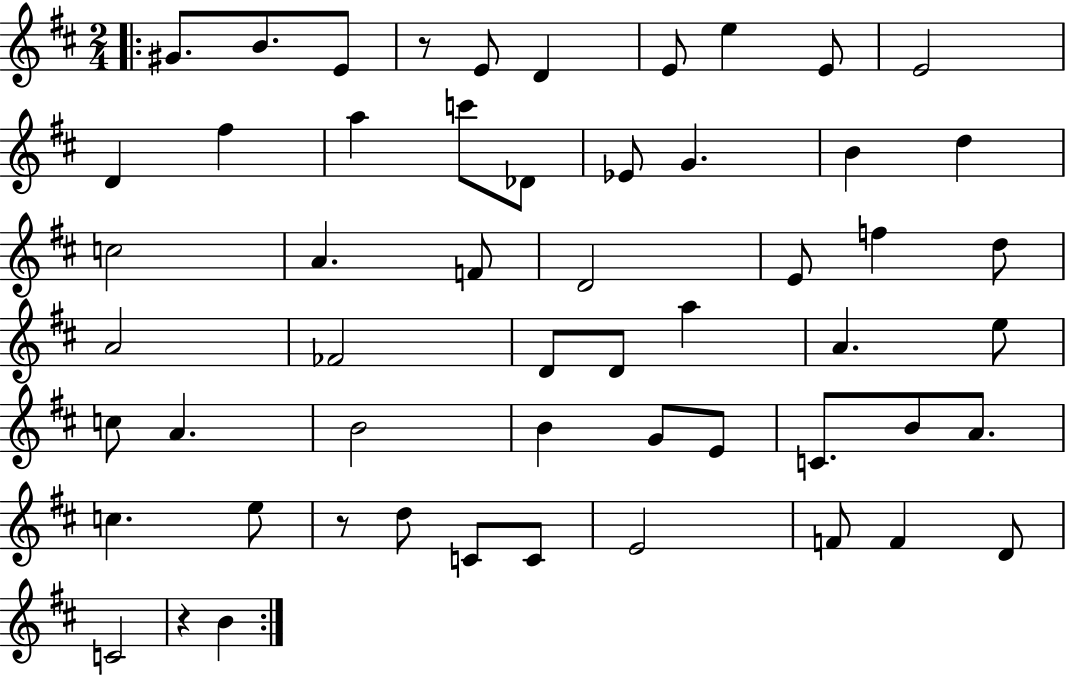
X:1
T:
M:2/4
L:1/8
K:D
|: ^G3/2 B3/2 E | z E D2 | E e2 E | E4 |
D2 f2 | a2 =c' _D | _E G3 | B2 d2 |
=c4 | A3 =F | D4 | E =f2 d |
A4 | _F4 | D D a2 | A3 e |
=c A3 | B4 | B2 G E | =C3/2 B A3/2 |
=c3 e | z d =C =C | E4 | =F =F2 D |
=C4 | z2 B2 :|